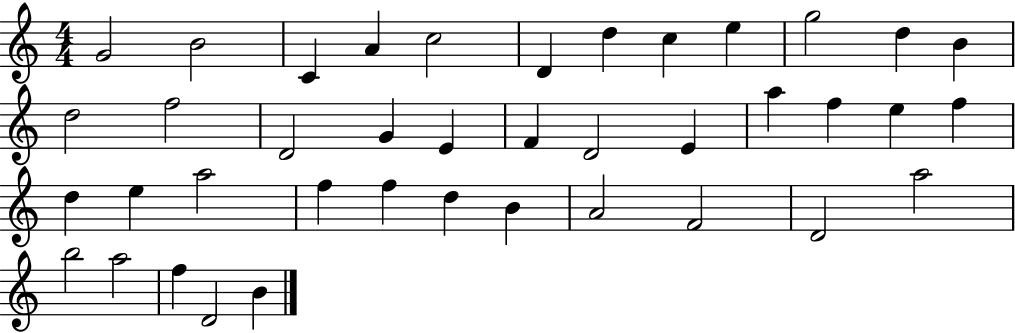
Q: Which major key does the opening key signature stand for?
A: C major